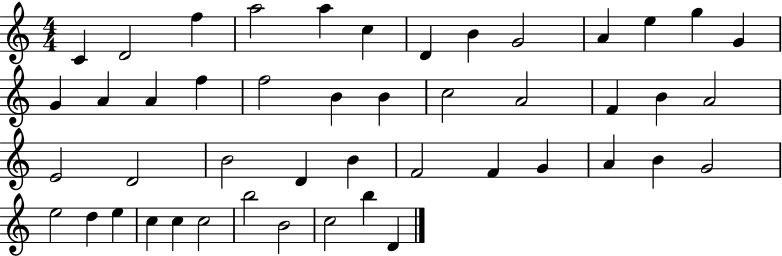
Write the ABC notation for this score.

X:1
T:
M:4/4
L:1/8
K:C
C2 D4 f2 | a4 a2 c2 | D2 B2 G4 | A2 e2 g2 G2 |
G2 A2 A2 f2 | f4 B2 B2 | c4 A4 | F2 B2 A4 |
E4 D4 | B4 D2 B2 | F4 F2 G2 | A2 B2 G4 |
e4 d2 e2 | c2 c2 c4 | b4 B4 | c4 b2 D2 |]